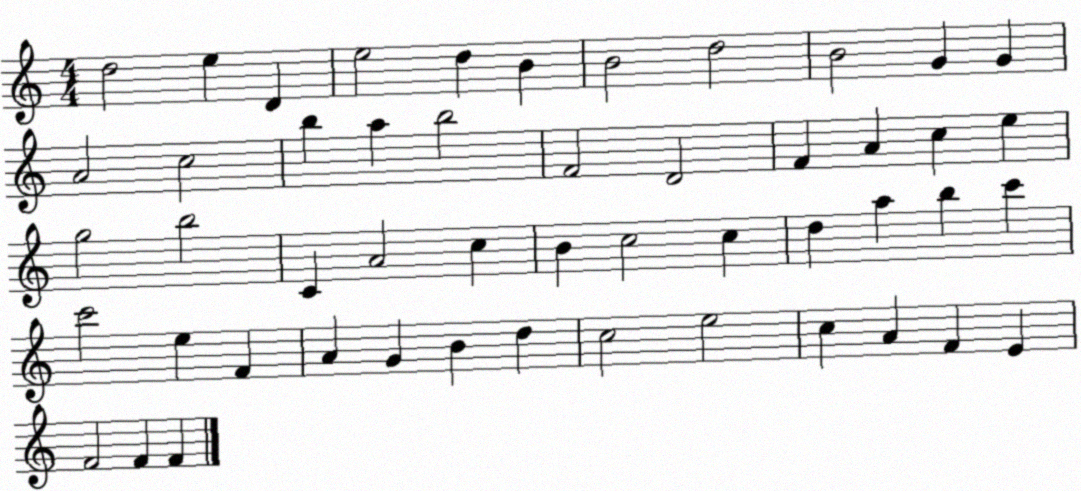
X:1
T:
M:4/4
L:1/8
K:C
d4 e2 D2 | e4 d2 B2 | B4 d4 | B4 G2 G2 |
A4 c4 | b2 a2 b4 | F4 D4 | F2 A2 c2 e2 |
g4 b4 | C2 A4 c2 | B2 c4 c2 | d2 a2 b2 c'2 |
c'4 e2 F2 | A2 G2 B2 d2 | c4 e4 | c2 A2 F2 E2 |
F4 F2 F2 |]